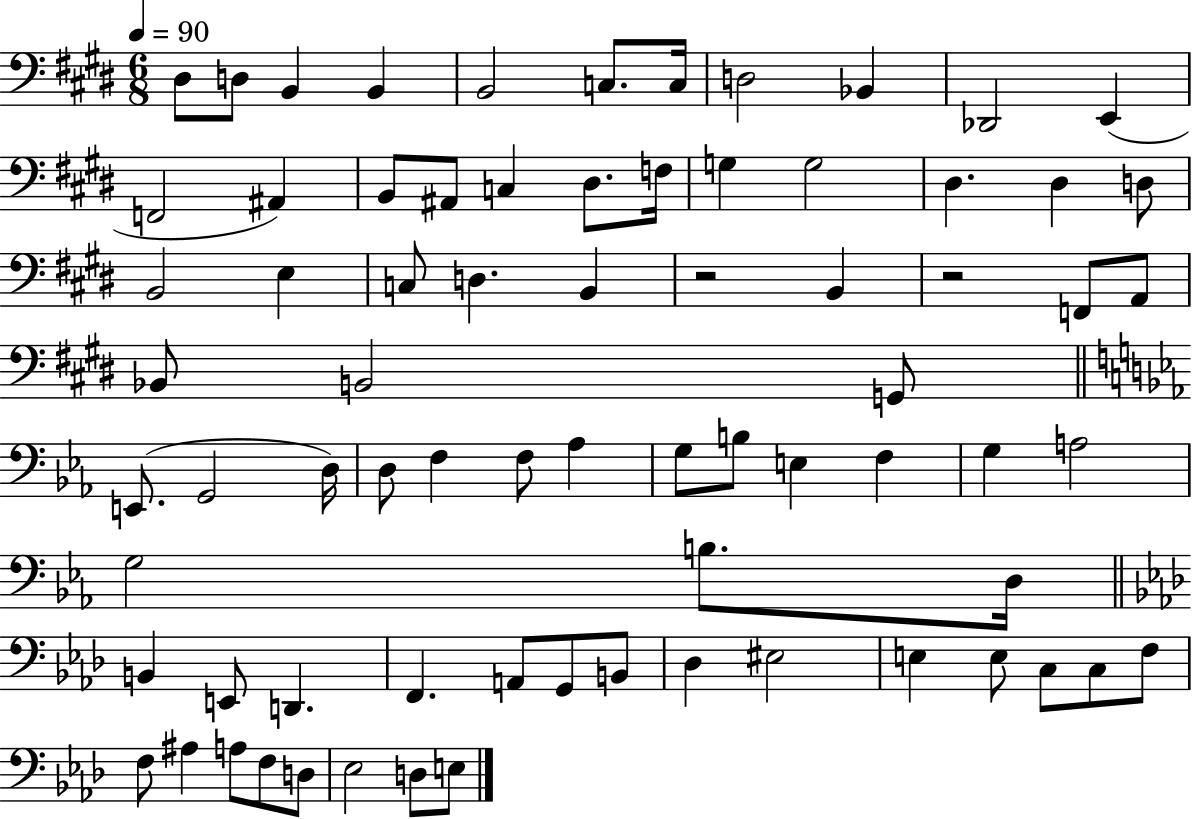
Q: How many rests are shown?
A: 2